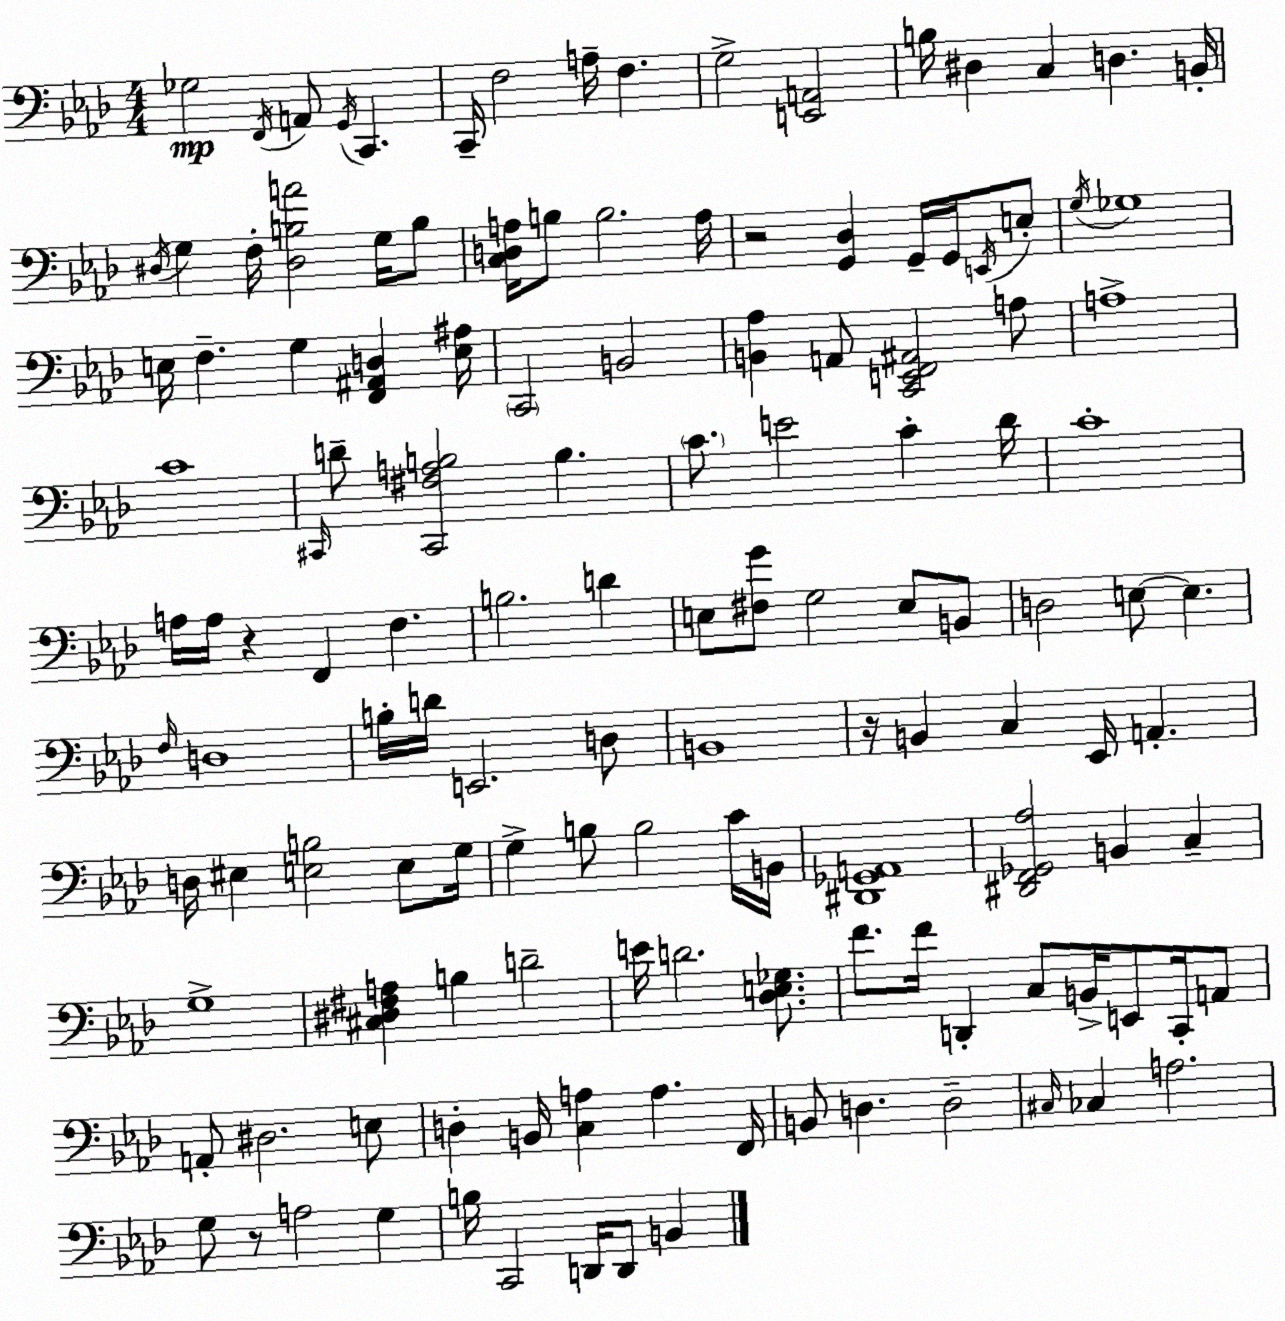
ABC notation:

X:1
T:
M:4/4
L:1/8
K:Fm clef=bass
!mp!_G,4 {/F,,/2} =A,, {/=G,,/2} C,,3 | !tenuto!C,,/2 F,4 !tenuto!=A,/2 F,3 | !accent!G,4 [=E,,=A,,]4 | =B,/2 ^D,2 C,2 =D,3 .=B,,/2 |
{/^D,/2} G,2 .F,/2 [^D,=B,=A]4 G,/2 =B, | [C,=D,=A,]/2 =B, =B,6 =A,/2 | z4 [G,,D,]2 !tenuto!G,,/2 G,,/2 {/=E,,/2} .=E, | {/G,/2} _G,8 |
=E,/2 !tenuto!F,3 G,2 [F,,^A,,=D,]2 [=E,^A,]/2 | C,,4 =B,,4 | [=B,,A,]2 =A,, [C,,=E,,F,,^A,,]4 =A, | !accent!=A,8 |
C8 | {^C,,/2} !tenuto!=D [^C,,^F,=A,=B,]4 =B,3 | C3/2 =E4 .C2 D/2 | .C8 |
=A,/2 =A,/2 z2 F,,2 F,3 | =B,6 =D2 | =E, [^F,G] G,4 =E, =B,, | =D,4 =E,- =E,3 |
{F,/2} =D,8 | .=B,/2 =D/2 =E,,6 =D, | =B,,8 | z/2 =B,,2 C,2 E,,/2 .=A,,3 |
=D,/2 ^E,2 [=E,=B,]4 =E, G,/2 | !accent!G,2 =B, =B,4 C/2 =B,,/2 | [^D,,_G,,=A,,]8 | [^D,,F,,_G,,A,]4 =B,,2 !tenuto!C,2 |
!accent!G,8 | [^C,^D,^F,=A,]2 =B,2 !tenuto!=D4 | =E/2 =D6 [_D,=E,_G,]3/2 | F3/2 F/2 .=D,,2 C, !accent!=B,,/2 =E,, .C,,/2 =A,, |
.=A,, ^D,6 =E, | .=D,2 =B,,/2 [C,=A,]2 =A,3 F,,/2 | =B,, =D,3 !tenuto!=D,4 | {^C,/2} _C,2 =A,6 |
G, z =A,4 G,2 | =B,/2 C,,4 =D,,/2 =D,, =B,,2 |]